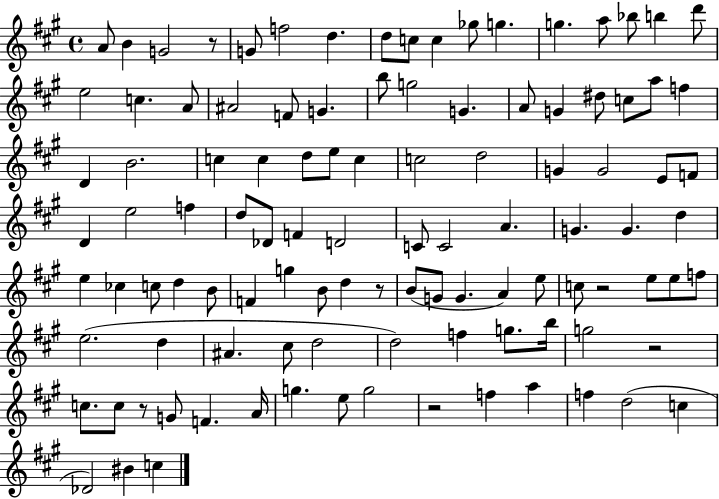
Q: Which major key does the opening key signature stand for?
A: A major